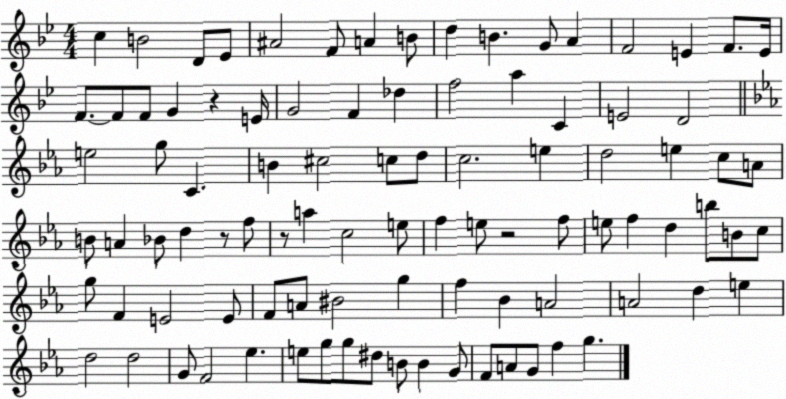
X:1
T:
M:4/4
L:1/8
K:Bb
c2 =B4 D E | ^A4 F =A2 =B | d2 =B3 G A2 | F4 =E2 F3/2 =E/2 |
F3/2- F F G2 z2 =E/2 | G4 F2 _d2 | f4 a2 C2 | =E4 D4 ||
K:Cm
=e4 g C3 | =B2 ^c4 =c d | c6 =e2 | d4 =e2 c =A |
=B =A2 _B d2 z f | z =a2 c4 =e | f2 =e z4 f | =e f2 d2 =b =B c |
g F2 =E4 =E | F =A ^B4 g2 | f2 B2 =A4 | =A4 d2 =e2 |
d4 d4 | G F4 e3 | =e g g ^d =B =B2 G | F =A G f2 g3 |]